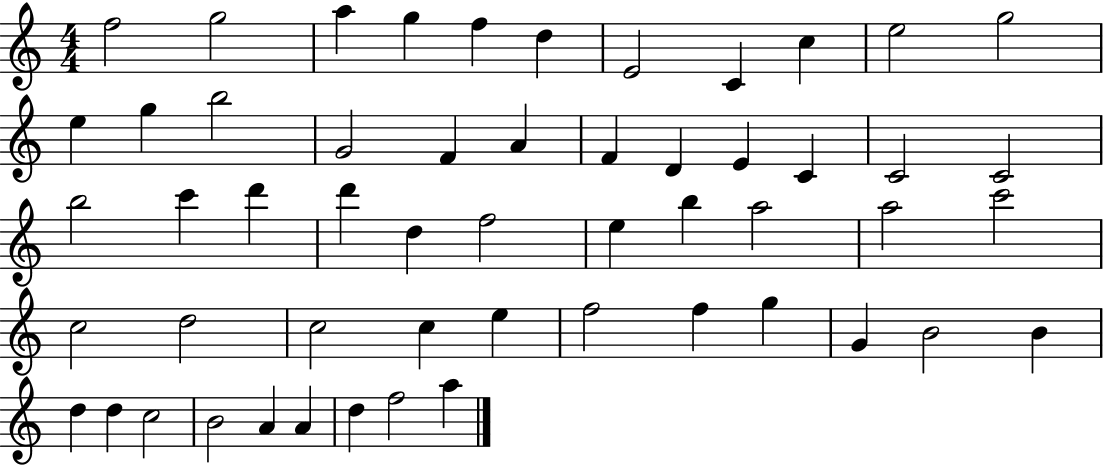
{
  \clef treble
  \numericTimeSignature
  \time 4/4
  \key c \major
  f''2 g''2 | a''4 g''4 f''4 d''4 | e'2 c'4 c''4 | e''2 g''2 | \break e''4 g''4 b''2 | g'2 f'4 a'4 | f'4 d'4 e'4 c'4 | c'2 c'2 | \break b''2 c'''4 d'''4 | d'''4 d''4 f''2 | e''4 b''4 a''2 | a''2 c'''2 | \break c''2 d''2 | c''2 c''4 e''4 | f''2 f''4 g''4 | g'4 b'2 b'4 | \break d''4 d''4 c''2 | b'2 a'4 a'4 | d''4 f''2 a''4 | \bar "|."
}